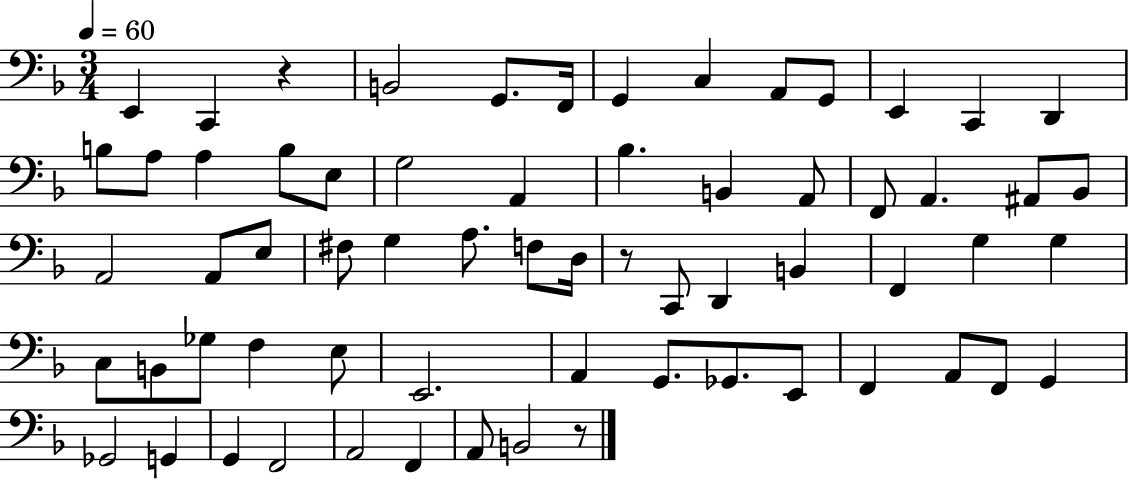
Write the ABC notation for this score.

X:1
T:
M:3/4
L:1/8
Q:1/4=60
K:F clef=bass
E,,2 C,,2 z2 | =B,,4 G,,3/2 F,,/2 | G,,2 C,2 A,, G,, | E,,2 C,,2 D,,2 |
=B, A, A,2 =B, E, | G,4 A,,2 | B,3 =B,,2 A,, | F,, A,,3 ^A,, B,, |
A,,4 A,, E, | ^F, G,2 A,3/2 =F, D,/2 | z C,, D,,2 =B,,2 | F,,2 G,2 G,2 |
C, =B,, _G, F,2 E, | E,,6 | A,,2 G,,3/2 _G,,3/2 E,, | F,,2 A,, F,, G,,2 |
_G,,4 =G,,2 | G,,2 F,,4 | A,,4 F,,2 | A,, =B,,4 z |]